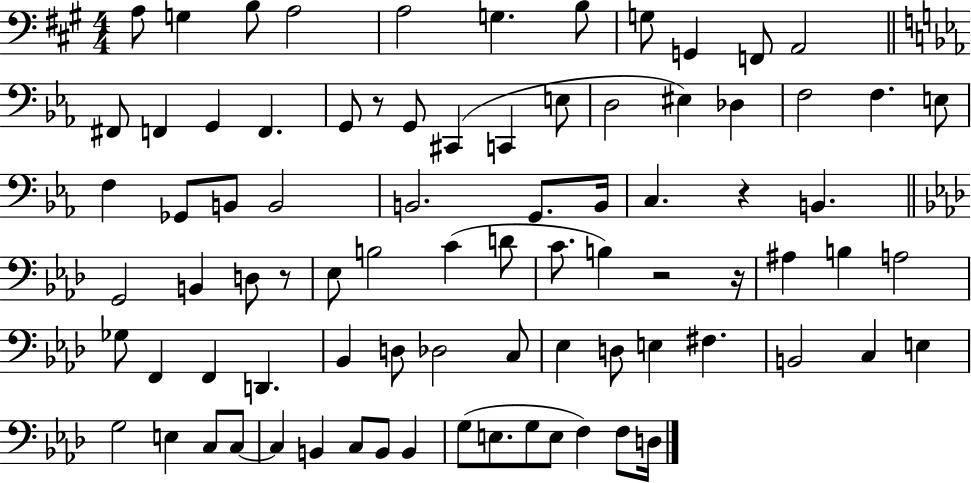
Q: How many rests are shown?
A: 5